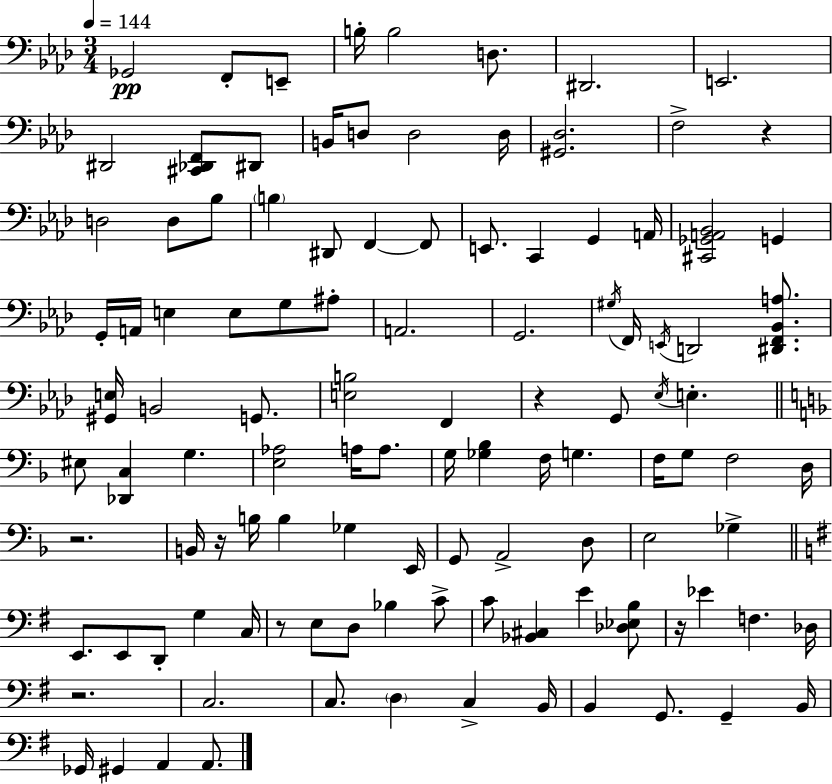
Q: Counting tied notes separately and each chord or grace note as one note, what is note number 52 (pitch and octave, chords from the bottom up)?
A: E#3